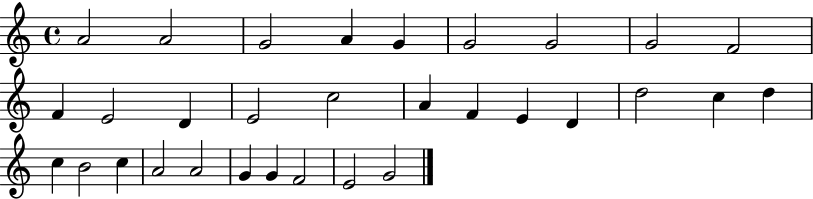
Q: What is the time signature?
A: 4/4